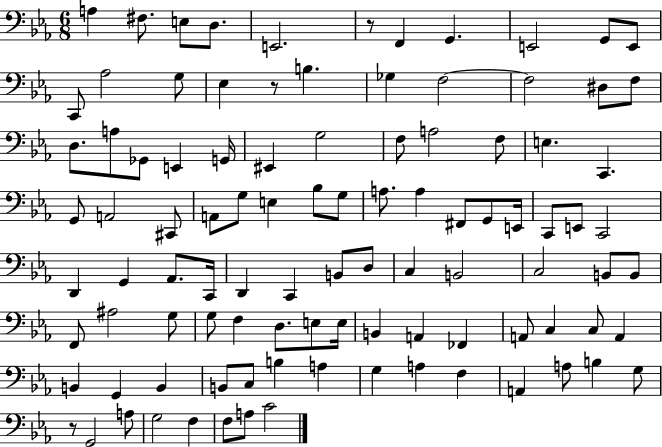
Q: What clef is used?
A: bass